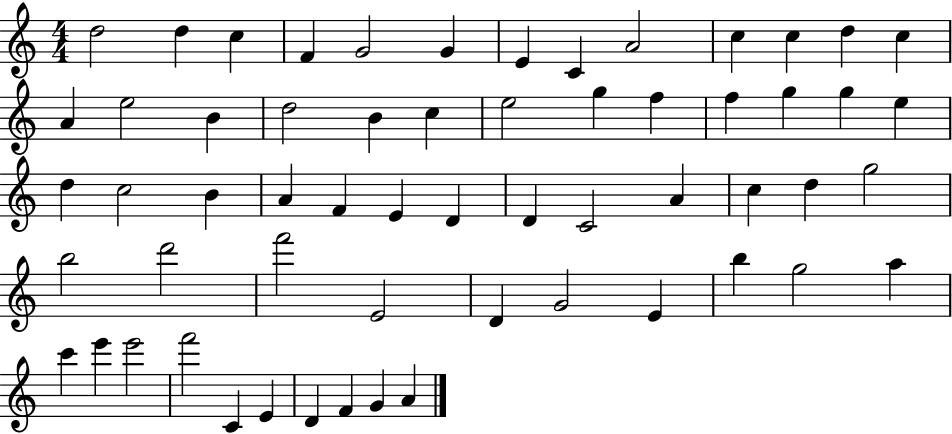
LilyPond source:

{
  \clef treble
  \numericTimeSignature
  \time 4/4
  \key c \major
  d''2 d''4 c''4 | f'4 g'2 g'4 | e'4 c'4 a'2 | c''4 c''4 d''4 c''4 | \break a'4 e''2 b'4 | d''2 b'4 c''4 | e''2 g''4 f''4 | f''4 g''4 g''4 e''4 | \break d''4 c''2 b'4 | a'4 f'4 e'4 d'4 | d'4 c'2 a'4 | c''4 d''4 g''2 | \break b''2 d'''2 | f'''2 e'2 | d'4 g'2 e'4 | b''4 g''2 a''4 | \break c'''4 e'''4 e'''2 | f'''2 c'4 e'4 | d'4 f'4 g'4 a'4 | \bar "|."
}